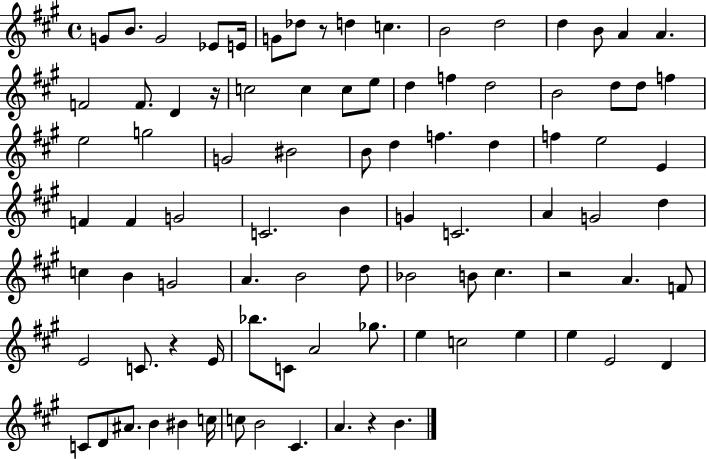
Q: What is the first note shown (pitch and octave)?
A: G4